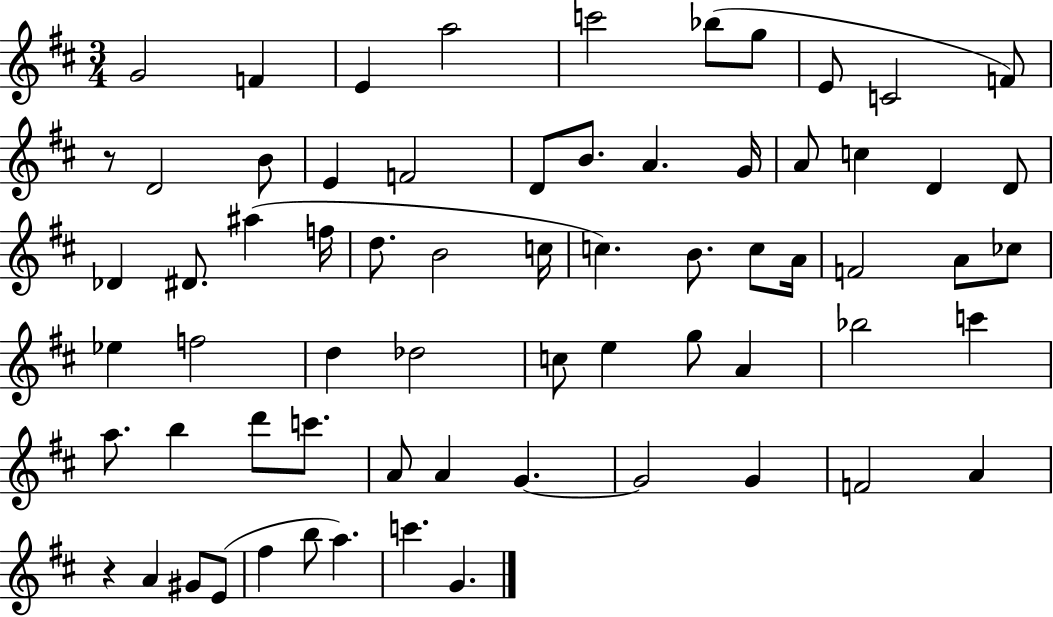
G4/h F4/q E4/q A5/h C6/h Bb5/e G5/e E4/e C4/h F4/e R/e D4/h B4/e E4/q F4/h D4/e B4/e. A4/q. G4/s A4/e C5/q D4/q D4/e Db4/q D#4/e. A#5/q F5/s D5/e. B4/h C5/s C5/q. B4/e. C5/e A4/s F4/h A4/e Cb5/e Eb5/q F5/h D5/q Db5/h C5/e E5/q G5/e A4/q Bb5/h C6/q A5/e. B5/q D6/e C6/e. A4/e A4/q G4/q. G4/h G4/q F4/h A4/q R/q A4/q G#4/e E4/e F#5/q B5/e A5/q. C6/q. G4/q.